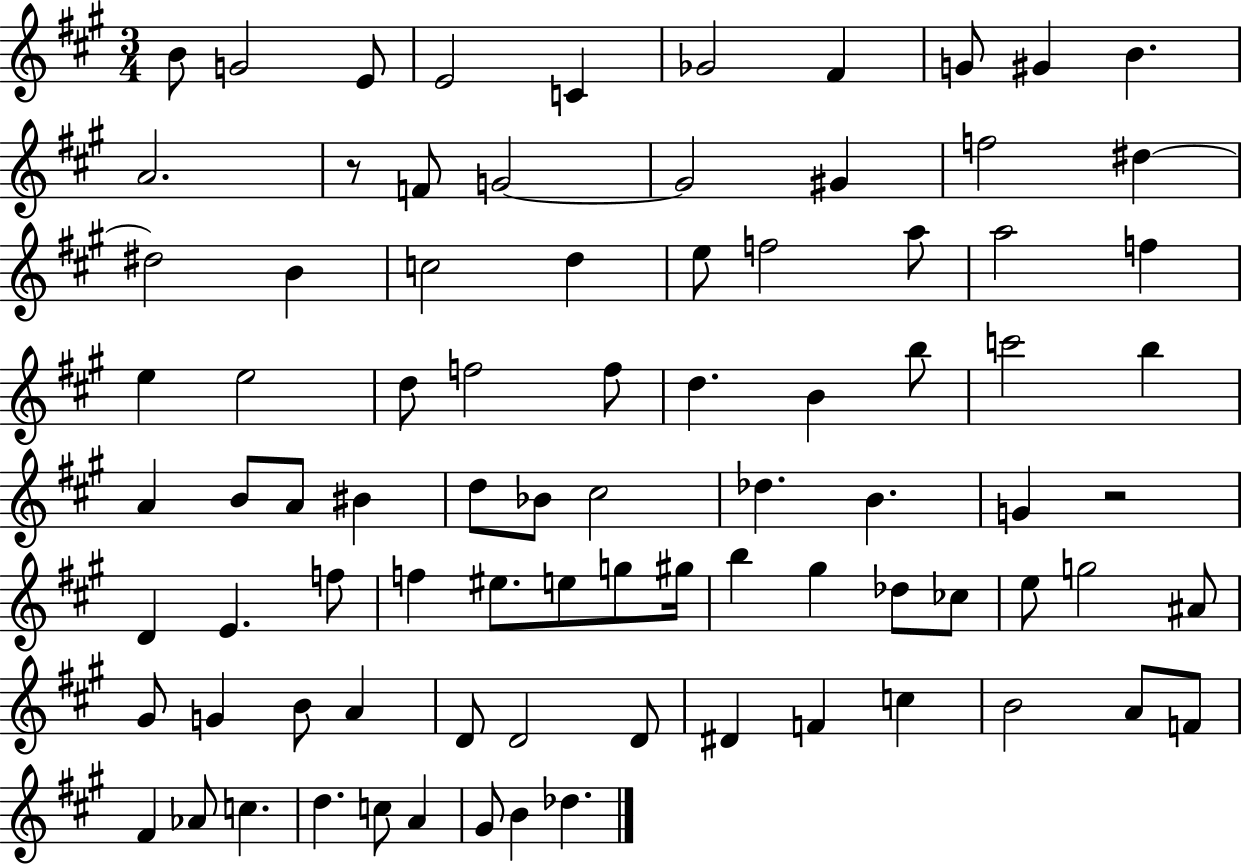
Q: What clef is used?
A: treble